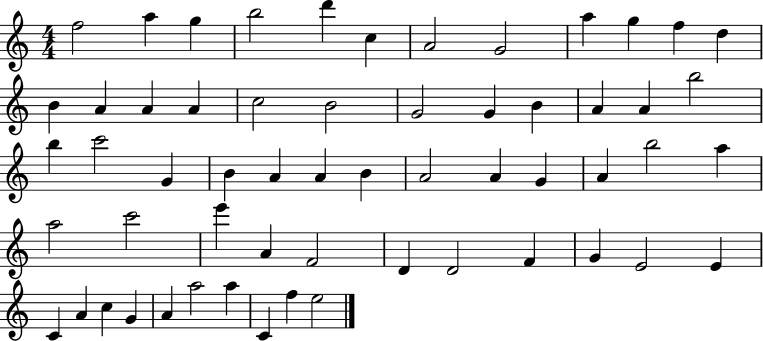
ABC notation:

X:1
T:
M:4/4
L:1/8
K:C
f4 a2 g2 | b4 d'2 c2 | A4 G4 | a2 g2 f2 d2 |
B2 A2 A2 A2 | c4 B4 | G4 G2 B2 | A2 A2 b4 |
b2 c'4 G2 | B2 A2 A2 B2 | A4 A2 G2 | A2 b4 a2 |
a4 c'4 | e'2 A2 F4 | D2 D4 F2 | G2 E4 E2 |
C2 A2 c2 G2 | A2 a4 a2 | C2 f2 e4 |]